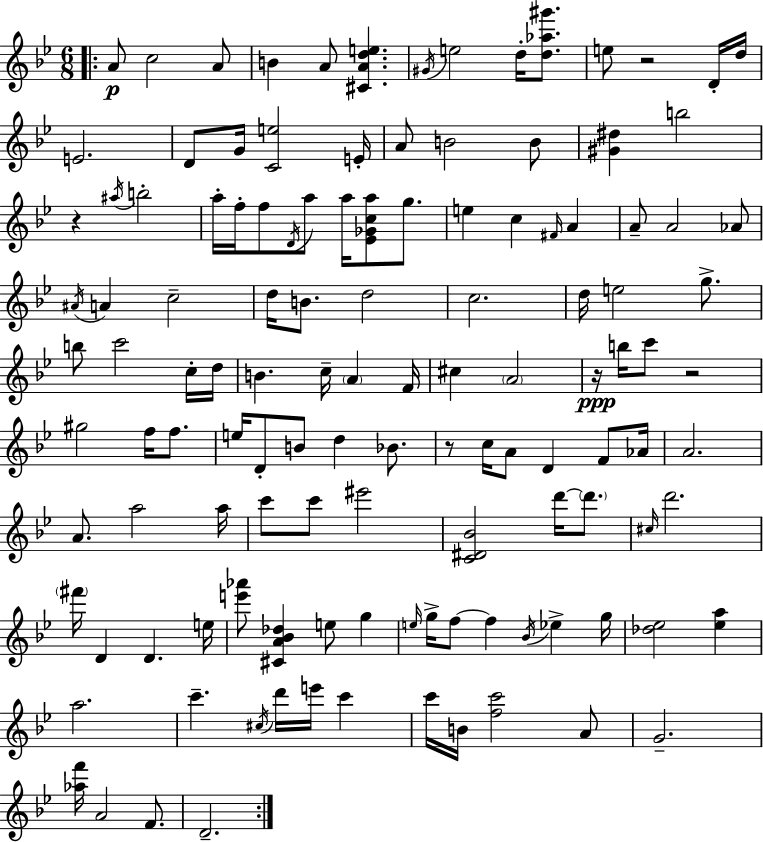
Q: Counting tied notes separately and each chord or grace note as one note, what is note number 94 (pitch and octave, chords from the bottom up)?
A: E5